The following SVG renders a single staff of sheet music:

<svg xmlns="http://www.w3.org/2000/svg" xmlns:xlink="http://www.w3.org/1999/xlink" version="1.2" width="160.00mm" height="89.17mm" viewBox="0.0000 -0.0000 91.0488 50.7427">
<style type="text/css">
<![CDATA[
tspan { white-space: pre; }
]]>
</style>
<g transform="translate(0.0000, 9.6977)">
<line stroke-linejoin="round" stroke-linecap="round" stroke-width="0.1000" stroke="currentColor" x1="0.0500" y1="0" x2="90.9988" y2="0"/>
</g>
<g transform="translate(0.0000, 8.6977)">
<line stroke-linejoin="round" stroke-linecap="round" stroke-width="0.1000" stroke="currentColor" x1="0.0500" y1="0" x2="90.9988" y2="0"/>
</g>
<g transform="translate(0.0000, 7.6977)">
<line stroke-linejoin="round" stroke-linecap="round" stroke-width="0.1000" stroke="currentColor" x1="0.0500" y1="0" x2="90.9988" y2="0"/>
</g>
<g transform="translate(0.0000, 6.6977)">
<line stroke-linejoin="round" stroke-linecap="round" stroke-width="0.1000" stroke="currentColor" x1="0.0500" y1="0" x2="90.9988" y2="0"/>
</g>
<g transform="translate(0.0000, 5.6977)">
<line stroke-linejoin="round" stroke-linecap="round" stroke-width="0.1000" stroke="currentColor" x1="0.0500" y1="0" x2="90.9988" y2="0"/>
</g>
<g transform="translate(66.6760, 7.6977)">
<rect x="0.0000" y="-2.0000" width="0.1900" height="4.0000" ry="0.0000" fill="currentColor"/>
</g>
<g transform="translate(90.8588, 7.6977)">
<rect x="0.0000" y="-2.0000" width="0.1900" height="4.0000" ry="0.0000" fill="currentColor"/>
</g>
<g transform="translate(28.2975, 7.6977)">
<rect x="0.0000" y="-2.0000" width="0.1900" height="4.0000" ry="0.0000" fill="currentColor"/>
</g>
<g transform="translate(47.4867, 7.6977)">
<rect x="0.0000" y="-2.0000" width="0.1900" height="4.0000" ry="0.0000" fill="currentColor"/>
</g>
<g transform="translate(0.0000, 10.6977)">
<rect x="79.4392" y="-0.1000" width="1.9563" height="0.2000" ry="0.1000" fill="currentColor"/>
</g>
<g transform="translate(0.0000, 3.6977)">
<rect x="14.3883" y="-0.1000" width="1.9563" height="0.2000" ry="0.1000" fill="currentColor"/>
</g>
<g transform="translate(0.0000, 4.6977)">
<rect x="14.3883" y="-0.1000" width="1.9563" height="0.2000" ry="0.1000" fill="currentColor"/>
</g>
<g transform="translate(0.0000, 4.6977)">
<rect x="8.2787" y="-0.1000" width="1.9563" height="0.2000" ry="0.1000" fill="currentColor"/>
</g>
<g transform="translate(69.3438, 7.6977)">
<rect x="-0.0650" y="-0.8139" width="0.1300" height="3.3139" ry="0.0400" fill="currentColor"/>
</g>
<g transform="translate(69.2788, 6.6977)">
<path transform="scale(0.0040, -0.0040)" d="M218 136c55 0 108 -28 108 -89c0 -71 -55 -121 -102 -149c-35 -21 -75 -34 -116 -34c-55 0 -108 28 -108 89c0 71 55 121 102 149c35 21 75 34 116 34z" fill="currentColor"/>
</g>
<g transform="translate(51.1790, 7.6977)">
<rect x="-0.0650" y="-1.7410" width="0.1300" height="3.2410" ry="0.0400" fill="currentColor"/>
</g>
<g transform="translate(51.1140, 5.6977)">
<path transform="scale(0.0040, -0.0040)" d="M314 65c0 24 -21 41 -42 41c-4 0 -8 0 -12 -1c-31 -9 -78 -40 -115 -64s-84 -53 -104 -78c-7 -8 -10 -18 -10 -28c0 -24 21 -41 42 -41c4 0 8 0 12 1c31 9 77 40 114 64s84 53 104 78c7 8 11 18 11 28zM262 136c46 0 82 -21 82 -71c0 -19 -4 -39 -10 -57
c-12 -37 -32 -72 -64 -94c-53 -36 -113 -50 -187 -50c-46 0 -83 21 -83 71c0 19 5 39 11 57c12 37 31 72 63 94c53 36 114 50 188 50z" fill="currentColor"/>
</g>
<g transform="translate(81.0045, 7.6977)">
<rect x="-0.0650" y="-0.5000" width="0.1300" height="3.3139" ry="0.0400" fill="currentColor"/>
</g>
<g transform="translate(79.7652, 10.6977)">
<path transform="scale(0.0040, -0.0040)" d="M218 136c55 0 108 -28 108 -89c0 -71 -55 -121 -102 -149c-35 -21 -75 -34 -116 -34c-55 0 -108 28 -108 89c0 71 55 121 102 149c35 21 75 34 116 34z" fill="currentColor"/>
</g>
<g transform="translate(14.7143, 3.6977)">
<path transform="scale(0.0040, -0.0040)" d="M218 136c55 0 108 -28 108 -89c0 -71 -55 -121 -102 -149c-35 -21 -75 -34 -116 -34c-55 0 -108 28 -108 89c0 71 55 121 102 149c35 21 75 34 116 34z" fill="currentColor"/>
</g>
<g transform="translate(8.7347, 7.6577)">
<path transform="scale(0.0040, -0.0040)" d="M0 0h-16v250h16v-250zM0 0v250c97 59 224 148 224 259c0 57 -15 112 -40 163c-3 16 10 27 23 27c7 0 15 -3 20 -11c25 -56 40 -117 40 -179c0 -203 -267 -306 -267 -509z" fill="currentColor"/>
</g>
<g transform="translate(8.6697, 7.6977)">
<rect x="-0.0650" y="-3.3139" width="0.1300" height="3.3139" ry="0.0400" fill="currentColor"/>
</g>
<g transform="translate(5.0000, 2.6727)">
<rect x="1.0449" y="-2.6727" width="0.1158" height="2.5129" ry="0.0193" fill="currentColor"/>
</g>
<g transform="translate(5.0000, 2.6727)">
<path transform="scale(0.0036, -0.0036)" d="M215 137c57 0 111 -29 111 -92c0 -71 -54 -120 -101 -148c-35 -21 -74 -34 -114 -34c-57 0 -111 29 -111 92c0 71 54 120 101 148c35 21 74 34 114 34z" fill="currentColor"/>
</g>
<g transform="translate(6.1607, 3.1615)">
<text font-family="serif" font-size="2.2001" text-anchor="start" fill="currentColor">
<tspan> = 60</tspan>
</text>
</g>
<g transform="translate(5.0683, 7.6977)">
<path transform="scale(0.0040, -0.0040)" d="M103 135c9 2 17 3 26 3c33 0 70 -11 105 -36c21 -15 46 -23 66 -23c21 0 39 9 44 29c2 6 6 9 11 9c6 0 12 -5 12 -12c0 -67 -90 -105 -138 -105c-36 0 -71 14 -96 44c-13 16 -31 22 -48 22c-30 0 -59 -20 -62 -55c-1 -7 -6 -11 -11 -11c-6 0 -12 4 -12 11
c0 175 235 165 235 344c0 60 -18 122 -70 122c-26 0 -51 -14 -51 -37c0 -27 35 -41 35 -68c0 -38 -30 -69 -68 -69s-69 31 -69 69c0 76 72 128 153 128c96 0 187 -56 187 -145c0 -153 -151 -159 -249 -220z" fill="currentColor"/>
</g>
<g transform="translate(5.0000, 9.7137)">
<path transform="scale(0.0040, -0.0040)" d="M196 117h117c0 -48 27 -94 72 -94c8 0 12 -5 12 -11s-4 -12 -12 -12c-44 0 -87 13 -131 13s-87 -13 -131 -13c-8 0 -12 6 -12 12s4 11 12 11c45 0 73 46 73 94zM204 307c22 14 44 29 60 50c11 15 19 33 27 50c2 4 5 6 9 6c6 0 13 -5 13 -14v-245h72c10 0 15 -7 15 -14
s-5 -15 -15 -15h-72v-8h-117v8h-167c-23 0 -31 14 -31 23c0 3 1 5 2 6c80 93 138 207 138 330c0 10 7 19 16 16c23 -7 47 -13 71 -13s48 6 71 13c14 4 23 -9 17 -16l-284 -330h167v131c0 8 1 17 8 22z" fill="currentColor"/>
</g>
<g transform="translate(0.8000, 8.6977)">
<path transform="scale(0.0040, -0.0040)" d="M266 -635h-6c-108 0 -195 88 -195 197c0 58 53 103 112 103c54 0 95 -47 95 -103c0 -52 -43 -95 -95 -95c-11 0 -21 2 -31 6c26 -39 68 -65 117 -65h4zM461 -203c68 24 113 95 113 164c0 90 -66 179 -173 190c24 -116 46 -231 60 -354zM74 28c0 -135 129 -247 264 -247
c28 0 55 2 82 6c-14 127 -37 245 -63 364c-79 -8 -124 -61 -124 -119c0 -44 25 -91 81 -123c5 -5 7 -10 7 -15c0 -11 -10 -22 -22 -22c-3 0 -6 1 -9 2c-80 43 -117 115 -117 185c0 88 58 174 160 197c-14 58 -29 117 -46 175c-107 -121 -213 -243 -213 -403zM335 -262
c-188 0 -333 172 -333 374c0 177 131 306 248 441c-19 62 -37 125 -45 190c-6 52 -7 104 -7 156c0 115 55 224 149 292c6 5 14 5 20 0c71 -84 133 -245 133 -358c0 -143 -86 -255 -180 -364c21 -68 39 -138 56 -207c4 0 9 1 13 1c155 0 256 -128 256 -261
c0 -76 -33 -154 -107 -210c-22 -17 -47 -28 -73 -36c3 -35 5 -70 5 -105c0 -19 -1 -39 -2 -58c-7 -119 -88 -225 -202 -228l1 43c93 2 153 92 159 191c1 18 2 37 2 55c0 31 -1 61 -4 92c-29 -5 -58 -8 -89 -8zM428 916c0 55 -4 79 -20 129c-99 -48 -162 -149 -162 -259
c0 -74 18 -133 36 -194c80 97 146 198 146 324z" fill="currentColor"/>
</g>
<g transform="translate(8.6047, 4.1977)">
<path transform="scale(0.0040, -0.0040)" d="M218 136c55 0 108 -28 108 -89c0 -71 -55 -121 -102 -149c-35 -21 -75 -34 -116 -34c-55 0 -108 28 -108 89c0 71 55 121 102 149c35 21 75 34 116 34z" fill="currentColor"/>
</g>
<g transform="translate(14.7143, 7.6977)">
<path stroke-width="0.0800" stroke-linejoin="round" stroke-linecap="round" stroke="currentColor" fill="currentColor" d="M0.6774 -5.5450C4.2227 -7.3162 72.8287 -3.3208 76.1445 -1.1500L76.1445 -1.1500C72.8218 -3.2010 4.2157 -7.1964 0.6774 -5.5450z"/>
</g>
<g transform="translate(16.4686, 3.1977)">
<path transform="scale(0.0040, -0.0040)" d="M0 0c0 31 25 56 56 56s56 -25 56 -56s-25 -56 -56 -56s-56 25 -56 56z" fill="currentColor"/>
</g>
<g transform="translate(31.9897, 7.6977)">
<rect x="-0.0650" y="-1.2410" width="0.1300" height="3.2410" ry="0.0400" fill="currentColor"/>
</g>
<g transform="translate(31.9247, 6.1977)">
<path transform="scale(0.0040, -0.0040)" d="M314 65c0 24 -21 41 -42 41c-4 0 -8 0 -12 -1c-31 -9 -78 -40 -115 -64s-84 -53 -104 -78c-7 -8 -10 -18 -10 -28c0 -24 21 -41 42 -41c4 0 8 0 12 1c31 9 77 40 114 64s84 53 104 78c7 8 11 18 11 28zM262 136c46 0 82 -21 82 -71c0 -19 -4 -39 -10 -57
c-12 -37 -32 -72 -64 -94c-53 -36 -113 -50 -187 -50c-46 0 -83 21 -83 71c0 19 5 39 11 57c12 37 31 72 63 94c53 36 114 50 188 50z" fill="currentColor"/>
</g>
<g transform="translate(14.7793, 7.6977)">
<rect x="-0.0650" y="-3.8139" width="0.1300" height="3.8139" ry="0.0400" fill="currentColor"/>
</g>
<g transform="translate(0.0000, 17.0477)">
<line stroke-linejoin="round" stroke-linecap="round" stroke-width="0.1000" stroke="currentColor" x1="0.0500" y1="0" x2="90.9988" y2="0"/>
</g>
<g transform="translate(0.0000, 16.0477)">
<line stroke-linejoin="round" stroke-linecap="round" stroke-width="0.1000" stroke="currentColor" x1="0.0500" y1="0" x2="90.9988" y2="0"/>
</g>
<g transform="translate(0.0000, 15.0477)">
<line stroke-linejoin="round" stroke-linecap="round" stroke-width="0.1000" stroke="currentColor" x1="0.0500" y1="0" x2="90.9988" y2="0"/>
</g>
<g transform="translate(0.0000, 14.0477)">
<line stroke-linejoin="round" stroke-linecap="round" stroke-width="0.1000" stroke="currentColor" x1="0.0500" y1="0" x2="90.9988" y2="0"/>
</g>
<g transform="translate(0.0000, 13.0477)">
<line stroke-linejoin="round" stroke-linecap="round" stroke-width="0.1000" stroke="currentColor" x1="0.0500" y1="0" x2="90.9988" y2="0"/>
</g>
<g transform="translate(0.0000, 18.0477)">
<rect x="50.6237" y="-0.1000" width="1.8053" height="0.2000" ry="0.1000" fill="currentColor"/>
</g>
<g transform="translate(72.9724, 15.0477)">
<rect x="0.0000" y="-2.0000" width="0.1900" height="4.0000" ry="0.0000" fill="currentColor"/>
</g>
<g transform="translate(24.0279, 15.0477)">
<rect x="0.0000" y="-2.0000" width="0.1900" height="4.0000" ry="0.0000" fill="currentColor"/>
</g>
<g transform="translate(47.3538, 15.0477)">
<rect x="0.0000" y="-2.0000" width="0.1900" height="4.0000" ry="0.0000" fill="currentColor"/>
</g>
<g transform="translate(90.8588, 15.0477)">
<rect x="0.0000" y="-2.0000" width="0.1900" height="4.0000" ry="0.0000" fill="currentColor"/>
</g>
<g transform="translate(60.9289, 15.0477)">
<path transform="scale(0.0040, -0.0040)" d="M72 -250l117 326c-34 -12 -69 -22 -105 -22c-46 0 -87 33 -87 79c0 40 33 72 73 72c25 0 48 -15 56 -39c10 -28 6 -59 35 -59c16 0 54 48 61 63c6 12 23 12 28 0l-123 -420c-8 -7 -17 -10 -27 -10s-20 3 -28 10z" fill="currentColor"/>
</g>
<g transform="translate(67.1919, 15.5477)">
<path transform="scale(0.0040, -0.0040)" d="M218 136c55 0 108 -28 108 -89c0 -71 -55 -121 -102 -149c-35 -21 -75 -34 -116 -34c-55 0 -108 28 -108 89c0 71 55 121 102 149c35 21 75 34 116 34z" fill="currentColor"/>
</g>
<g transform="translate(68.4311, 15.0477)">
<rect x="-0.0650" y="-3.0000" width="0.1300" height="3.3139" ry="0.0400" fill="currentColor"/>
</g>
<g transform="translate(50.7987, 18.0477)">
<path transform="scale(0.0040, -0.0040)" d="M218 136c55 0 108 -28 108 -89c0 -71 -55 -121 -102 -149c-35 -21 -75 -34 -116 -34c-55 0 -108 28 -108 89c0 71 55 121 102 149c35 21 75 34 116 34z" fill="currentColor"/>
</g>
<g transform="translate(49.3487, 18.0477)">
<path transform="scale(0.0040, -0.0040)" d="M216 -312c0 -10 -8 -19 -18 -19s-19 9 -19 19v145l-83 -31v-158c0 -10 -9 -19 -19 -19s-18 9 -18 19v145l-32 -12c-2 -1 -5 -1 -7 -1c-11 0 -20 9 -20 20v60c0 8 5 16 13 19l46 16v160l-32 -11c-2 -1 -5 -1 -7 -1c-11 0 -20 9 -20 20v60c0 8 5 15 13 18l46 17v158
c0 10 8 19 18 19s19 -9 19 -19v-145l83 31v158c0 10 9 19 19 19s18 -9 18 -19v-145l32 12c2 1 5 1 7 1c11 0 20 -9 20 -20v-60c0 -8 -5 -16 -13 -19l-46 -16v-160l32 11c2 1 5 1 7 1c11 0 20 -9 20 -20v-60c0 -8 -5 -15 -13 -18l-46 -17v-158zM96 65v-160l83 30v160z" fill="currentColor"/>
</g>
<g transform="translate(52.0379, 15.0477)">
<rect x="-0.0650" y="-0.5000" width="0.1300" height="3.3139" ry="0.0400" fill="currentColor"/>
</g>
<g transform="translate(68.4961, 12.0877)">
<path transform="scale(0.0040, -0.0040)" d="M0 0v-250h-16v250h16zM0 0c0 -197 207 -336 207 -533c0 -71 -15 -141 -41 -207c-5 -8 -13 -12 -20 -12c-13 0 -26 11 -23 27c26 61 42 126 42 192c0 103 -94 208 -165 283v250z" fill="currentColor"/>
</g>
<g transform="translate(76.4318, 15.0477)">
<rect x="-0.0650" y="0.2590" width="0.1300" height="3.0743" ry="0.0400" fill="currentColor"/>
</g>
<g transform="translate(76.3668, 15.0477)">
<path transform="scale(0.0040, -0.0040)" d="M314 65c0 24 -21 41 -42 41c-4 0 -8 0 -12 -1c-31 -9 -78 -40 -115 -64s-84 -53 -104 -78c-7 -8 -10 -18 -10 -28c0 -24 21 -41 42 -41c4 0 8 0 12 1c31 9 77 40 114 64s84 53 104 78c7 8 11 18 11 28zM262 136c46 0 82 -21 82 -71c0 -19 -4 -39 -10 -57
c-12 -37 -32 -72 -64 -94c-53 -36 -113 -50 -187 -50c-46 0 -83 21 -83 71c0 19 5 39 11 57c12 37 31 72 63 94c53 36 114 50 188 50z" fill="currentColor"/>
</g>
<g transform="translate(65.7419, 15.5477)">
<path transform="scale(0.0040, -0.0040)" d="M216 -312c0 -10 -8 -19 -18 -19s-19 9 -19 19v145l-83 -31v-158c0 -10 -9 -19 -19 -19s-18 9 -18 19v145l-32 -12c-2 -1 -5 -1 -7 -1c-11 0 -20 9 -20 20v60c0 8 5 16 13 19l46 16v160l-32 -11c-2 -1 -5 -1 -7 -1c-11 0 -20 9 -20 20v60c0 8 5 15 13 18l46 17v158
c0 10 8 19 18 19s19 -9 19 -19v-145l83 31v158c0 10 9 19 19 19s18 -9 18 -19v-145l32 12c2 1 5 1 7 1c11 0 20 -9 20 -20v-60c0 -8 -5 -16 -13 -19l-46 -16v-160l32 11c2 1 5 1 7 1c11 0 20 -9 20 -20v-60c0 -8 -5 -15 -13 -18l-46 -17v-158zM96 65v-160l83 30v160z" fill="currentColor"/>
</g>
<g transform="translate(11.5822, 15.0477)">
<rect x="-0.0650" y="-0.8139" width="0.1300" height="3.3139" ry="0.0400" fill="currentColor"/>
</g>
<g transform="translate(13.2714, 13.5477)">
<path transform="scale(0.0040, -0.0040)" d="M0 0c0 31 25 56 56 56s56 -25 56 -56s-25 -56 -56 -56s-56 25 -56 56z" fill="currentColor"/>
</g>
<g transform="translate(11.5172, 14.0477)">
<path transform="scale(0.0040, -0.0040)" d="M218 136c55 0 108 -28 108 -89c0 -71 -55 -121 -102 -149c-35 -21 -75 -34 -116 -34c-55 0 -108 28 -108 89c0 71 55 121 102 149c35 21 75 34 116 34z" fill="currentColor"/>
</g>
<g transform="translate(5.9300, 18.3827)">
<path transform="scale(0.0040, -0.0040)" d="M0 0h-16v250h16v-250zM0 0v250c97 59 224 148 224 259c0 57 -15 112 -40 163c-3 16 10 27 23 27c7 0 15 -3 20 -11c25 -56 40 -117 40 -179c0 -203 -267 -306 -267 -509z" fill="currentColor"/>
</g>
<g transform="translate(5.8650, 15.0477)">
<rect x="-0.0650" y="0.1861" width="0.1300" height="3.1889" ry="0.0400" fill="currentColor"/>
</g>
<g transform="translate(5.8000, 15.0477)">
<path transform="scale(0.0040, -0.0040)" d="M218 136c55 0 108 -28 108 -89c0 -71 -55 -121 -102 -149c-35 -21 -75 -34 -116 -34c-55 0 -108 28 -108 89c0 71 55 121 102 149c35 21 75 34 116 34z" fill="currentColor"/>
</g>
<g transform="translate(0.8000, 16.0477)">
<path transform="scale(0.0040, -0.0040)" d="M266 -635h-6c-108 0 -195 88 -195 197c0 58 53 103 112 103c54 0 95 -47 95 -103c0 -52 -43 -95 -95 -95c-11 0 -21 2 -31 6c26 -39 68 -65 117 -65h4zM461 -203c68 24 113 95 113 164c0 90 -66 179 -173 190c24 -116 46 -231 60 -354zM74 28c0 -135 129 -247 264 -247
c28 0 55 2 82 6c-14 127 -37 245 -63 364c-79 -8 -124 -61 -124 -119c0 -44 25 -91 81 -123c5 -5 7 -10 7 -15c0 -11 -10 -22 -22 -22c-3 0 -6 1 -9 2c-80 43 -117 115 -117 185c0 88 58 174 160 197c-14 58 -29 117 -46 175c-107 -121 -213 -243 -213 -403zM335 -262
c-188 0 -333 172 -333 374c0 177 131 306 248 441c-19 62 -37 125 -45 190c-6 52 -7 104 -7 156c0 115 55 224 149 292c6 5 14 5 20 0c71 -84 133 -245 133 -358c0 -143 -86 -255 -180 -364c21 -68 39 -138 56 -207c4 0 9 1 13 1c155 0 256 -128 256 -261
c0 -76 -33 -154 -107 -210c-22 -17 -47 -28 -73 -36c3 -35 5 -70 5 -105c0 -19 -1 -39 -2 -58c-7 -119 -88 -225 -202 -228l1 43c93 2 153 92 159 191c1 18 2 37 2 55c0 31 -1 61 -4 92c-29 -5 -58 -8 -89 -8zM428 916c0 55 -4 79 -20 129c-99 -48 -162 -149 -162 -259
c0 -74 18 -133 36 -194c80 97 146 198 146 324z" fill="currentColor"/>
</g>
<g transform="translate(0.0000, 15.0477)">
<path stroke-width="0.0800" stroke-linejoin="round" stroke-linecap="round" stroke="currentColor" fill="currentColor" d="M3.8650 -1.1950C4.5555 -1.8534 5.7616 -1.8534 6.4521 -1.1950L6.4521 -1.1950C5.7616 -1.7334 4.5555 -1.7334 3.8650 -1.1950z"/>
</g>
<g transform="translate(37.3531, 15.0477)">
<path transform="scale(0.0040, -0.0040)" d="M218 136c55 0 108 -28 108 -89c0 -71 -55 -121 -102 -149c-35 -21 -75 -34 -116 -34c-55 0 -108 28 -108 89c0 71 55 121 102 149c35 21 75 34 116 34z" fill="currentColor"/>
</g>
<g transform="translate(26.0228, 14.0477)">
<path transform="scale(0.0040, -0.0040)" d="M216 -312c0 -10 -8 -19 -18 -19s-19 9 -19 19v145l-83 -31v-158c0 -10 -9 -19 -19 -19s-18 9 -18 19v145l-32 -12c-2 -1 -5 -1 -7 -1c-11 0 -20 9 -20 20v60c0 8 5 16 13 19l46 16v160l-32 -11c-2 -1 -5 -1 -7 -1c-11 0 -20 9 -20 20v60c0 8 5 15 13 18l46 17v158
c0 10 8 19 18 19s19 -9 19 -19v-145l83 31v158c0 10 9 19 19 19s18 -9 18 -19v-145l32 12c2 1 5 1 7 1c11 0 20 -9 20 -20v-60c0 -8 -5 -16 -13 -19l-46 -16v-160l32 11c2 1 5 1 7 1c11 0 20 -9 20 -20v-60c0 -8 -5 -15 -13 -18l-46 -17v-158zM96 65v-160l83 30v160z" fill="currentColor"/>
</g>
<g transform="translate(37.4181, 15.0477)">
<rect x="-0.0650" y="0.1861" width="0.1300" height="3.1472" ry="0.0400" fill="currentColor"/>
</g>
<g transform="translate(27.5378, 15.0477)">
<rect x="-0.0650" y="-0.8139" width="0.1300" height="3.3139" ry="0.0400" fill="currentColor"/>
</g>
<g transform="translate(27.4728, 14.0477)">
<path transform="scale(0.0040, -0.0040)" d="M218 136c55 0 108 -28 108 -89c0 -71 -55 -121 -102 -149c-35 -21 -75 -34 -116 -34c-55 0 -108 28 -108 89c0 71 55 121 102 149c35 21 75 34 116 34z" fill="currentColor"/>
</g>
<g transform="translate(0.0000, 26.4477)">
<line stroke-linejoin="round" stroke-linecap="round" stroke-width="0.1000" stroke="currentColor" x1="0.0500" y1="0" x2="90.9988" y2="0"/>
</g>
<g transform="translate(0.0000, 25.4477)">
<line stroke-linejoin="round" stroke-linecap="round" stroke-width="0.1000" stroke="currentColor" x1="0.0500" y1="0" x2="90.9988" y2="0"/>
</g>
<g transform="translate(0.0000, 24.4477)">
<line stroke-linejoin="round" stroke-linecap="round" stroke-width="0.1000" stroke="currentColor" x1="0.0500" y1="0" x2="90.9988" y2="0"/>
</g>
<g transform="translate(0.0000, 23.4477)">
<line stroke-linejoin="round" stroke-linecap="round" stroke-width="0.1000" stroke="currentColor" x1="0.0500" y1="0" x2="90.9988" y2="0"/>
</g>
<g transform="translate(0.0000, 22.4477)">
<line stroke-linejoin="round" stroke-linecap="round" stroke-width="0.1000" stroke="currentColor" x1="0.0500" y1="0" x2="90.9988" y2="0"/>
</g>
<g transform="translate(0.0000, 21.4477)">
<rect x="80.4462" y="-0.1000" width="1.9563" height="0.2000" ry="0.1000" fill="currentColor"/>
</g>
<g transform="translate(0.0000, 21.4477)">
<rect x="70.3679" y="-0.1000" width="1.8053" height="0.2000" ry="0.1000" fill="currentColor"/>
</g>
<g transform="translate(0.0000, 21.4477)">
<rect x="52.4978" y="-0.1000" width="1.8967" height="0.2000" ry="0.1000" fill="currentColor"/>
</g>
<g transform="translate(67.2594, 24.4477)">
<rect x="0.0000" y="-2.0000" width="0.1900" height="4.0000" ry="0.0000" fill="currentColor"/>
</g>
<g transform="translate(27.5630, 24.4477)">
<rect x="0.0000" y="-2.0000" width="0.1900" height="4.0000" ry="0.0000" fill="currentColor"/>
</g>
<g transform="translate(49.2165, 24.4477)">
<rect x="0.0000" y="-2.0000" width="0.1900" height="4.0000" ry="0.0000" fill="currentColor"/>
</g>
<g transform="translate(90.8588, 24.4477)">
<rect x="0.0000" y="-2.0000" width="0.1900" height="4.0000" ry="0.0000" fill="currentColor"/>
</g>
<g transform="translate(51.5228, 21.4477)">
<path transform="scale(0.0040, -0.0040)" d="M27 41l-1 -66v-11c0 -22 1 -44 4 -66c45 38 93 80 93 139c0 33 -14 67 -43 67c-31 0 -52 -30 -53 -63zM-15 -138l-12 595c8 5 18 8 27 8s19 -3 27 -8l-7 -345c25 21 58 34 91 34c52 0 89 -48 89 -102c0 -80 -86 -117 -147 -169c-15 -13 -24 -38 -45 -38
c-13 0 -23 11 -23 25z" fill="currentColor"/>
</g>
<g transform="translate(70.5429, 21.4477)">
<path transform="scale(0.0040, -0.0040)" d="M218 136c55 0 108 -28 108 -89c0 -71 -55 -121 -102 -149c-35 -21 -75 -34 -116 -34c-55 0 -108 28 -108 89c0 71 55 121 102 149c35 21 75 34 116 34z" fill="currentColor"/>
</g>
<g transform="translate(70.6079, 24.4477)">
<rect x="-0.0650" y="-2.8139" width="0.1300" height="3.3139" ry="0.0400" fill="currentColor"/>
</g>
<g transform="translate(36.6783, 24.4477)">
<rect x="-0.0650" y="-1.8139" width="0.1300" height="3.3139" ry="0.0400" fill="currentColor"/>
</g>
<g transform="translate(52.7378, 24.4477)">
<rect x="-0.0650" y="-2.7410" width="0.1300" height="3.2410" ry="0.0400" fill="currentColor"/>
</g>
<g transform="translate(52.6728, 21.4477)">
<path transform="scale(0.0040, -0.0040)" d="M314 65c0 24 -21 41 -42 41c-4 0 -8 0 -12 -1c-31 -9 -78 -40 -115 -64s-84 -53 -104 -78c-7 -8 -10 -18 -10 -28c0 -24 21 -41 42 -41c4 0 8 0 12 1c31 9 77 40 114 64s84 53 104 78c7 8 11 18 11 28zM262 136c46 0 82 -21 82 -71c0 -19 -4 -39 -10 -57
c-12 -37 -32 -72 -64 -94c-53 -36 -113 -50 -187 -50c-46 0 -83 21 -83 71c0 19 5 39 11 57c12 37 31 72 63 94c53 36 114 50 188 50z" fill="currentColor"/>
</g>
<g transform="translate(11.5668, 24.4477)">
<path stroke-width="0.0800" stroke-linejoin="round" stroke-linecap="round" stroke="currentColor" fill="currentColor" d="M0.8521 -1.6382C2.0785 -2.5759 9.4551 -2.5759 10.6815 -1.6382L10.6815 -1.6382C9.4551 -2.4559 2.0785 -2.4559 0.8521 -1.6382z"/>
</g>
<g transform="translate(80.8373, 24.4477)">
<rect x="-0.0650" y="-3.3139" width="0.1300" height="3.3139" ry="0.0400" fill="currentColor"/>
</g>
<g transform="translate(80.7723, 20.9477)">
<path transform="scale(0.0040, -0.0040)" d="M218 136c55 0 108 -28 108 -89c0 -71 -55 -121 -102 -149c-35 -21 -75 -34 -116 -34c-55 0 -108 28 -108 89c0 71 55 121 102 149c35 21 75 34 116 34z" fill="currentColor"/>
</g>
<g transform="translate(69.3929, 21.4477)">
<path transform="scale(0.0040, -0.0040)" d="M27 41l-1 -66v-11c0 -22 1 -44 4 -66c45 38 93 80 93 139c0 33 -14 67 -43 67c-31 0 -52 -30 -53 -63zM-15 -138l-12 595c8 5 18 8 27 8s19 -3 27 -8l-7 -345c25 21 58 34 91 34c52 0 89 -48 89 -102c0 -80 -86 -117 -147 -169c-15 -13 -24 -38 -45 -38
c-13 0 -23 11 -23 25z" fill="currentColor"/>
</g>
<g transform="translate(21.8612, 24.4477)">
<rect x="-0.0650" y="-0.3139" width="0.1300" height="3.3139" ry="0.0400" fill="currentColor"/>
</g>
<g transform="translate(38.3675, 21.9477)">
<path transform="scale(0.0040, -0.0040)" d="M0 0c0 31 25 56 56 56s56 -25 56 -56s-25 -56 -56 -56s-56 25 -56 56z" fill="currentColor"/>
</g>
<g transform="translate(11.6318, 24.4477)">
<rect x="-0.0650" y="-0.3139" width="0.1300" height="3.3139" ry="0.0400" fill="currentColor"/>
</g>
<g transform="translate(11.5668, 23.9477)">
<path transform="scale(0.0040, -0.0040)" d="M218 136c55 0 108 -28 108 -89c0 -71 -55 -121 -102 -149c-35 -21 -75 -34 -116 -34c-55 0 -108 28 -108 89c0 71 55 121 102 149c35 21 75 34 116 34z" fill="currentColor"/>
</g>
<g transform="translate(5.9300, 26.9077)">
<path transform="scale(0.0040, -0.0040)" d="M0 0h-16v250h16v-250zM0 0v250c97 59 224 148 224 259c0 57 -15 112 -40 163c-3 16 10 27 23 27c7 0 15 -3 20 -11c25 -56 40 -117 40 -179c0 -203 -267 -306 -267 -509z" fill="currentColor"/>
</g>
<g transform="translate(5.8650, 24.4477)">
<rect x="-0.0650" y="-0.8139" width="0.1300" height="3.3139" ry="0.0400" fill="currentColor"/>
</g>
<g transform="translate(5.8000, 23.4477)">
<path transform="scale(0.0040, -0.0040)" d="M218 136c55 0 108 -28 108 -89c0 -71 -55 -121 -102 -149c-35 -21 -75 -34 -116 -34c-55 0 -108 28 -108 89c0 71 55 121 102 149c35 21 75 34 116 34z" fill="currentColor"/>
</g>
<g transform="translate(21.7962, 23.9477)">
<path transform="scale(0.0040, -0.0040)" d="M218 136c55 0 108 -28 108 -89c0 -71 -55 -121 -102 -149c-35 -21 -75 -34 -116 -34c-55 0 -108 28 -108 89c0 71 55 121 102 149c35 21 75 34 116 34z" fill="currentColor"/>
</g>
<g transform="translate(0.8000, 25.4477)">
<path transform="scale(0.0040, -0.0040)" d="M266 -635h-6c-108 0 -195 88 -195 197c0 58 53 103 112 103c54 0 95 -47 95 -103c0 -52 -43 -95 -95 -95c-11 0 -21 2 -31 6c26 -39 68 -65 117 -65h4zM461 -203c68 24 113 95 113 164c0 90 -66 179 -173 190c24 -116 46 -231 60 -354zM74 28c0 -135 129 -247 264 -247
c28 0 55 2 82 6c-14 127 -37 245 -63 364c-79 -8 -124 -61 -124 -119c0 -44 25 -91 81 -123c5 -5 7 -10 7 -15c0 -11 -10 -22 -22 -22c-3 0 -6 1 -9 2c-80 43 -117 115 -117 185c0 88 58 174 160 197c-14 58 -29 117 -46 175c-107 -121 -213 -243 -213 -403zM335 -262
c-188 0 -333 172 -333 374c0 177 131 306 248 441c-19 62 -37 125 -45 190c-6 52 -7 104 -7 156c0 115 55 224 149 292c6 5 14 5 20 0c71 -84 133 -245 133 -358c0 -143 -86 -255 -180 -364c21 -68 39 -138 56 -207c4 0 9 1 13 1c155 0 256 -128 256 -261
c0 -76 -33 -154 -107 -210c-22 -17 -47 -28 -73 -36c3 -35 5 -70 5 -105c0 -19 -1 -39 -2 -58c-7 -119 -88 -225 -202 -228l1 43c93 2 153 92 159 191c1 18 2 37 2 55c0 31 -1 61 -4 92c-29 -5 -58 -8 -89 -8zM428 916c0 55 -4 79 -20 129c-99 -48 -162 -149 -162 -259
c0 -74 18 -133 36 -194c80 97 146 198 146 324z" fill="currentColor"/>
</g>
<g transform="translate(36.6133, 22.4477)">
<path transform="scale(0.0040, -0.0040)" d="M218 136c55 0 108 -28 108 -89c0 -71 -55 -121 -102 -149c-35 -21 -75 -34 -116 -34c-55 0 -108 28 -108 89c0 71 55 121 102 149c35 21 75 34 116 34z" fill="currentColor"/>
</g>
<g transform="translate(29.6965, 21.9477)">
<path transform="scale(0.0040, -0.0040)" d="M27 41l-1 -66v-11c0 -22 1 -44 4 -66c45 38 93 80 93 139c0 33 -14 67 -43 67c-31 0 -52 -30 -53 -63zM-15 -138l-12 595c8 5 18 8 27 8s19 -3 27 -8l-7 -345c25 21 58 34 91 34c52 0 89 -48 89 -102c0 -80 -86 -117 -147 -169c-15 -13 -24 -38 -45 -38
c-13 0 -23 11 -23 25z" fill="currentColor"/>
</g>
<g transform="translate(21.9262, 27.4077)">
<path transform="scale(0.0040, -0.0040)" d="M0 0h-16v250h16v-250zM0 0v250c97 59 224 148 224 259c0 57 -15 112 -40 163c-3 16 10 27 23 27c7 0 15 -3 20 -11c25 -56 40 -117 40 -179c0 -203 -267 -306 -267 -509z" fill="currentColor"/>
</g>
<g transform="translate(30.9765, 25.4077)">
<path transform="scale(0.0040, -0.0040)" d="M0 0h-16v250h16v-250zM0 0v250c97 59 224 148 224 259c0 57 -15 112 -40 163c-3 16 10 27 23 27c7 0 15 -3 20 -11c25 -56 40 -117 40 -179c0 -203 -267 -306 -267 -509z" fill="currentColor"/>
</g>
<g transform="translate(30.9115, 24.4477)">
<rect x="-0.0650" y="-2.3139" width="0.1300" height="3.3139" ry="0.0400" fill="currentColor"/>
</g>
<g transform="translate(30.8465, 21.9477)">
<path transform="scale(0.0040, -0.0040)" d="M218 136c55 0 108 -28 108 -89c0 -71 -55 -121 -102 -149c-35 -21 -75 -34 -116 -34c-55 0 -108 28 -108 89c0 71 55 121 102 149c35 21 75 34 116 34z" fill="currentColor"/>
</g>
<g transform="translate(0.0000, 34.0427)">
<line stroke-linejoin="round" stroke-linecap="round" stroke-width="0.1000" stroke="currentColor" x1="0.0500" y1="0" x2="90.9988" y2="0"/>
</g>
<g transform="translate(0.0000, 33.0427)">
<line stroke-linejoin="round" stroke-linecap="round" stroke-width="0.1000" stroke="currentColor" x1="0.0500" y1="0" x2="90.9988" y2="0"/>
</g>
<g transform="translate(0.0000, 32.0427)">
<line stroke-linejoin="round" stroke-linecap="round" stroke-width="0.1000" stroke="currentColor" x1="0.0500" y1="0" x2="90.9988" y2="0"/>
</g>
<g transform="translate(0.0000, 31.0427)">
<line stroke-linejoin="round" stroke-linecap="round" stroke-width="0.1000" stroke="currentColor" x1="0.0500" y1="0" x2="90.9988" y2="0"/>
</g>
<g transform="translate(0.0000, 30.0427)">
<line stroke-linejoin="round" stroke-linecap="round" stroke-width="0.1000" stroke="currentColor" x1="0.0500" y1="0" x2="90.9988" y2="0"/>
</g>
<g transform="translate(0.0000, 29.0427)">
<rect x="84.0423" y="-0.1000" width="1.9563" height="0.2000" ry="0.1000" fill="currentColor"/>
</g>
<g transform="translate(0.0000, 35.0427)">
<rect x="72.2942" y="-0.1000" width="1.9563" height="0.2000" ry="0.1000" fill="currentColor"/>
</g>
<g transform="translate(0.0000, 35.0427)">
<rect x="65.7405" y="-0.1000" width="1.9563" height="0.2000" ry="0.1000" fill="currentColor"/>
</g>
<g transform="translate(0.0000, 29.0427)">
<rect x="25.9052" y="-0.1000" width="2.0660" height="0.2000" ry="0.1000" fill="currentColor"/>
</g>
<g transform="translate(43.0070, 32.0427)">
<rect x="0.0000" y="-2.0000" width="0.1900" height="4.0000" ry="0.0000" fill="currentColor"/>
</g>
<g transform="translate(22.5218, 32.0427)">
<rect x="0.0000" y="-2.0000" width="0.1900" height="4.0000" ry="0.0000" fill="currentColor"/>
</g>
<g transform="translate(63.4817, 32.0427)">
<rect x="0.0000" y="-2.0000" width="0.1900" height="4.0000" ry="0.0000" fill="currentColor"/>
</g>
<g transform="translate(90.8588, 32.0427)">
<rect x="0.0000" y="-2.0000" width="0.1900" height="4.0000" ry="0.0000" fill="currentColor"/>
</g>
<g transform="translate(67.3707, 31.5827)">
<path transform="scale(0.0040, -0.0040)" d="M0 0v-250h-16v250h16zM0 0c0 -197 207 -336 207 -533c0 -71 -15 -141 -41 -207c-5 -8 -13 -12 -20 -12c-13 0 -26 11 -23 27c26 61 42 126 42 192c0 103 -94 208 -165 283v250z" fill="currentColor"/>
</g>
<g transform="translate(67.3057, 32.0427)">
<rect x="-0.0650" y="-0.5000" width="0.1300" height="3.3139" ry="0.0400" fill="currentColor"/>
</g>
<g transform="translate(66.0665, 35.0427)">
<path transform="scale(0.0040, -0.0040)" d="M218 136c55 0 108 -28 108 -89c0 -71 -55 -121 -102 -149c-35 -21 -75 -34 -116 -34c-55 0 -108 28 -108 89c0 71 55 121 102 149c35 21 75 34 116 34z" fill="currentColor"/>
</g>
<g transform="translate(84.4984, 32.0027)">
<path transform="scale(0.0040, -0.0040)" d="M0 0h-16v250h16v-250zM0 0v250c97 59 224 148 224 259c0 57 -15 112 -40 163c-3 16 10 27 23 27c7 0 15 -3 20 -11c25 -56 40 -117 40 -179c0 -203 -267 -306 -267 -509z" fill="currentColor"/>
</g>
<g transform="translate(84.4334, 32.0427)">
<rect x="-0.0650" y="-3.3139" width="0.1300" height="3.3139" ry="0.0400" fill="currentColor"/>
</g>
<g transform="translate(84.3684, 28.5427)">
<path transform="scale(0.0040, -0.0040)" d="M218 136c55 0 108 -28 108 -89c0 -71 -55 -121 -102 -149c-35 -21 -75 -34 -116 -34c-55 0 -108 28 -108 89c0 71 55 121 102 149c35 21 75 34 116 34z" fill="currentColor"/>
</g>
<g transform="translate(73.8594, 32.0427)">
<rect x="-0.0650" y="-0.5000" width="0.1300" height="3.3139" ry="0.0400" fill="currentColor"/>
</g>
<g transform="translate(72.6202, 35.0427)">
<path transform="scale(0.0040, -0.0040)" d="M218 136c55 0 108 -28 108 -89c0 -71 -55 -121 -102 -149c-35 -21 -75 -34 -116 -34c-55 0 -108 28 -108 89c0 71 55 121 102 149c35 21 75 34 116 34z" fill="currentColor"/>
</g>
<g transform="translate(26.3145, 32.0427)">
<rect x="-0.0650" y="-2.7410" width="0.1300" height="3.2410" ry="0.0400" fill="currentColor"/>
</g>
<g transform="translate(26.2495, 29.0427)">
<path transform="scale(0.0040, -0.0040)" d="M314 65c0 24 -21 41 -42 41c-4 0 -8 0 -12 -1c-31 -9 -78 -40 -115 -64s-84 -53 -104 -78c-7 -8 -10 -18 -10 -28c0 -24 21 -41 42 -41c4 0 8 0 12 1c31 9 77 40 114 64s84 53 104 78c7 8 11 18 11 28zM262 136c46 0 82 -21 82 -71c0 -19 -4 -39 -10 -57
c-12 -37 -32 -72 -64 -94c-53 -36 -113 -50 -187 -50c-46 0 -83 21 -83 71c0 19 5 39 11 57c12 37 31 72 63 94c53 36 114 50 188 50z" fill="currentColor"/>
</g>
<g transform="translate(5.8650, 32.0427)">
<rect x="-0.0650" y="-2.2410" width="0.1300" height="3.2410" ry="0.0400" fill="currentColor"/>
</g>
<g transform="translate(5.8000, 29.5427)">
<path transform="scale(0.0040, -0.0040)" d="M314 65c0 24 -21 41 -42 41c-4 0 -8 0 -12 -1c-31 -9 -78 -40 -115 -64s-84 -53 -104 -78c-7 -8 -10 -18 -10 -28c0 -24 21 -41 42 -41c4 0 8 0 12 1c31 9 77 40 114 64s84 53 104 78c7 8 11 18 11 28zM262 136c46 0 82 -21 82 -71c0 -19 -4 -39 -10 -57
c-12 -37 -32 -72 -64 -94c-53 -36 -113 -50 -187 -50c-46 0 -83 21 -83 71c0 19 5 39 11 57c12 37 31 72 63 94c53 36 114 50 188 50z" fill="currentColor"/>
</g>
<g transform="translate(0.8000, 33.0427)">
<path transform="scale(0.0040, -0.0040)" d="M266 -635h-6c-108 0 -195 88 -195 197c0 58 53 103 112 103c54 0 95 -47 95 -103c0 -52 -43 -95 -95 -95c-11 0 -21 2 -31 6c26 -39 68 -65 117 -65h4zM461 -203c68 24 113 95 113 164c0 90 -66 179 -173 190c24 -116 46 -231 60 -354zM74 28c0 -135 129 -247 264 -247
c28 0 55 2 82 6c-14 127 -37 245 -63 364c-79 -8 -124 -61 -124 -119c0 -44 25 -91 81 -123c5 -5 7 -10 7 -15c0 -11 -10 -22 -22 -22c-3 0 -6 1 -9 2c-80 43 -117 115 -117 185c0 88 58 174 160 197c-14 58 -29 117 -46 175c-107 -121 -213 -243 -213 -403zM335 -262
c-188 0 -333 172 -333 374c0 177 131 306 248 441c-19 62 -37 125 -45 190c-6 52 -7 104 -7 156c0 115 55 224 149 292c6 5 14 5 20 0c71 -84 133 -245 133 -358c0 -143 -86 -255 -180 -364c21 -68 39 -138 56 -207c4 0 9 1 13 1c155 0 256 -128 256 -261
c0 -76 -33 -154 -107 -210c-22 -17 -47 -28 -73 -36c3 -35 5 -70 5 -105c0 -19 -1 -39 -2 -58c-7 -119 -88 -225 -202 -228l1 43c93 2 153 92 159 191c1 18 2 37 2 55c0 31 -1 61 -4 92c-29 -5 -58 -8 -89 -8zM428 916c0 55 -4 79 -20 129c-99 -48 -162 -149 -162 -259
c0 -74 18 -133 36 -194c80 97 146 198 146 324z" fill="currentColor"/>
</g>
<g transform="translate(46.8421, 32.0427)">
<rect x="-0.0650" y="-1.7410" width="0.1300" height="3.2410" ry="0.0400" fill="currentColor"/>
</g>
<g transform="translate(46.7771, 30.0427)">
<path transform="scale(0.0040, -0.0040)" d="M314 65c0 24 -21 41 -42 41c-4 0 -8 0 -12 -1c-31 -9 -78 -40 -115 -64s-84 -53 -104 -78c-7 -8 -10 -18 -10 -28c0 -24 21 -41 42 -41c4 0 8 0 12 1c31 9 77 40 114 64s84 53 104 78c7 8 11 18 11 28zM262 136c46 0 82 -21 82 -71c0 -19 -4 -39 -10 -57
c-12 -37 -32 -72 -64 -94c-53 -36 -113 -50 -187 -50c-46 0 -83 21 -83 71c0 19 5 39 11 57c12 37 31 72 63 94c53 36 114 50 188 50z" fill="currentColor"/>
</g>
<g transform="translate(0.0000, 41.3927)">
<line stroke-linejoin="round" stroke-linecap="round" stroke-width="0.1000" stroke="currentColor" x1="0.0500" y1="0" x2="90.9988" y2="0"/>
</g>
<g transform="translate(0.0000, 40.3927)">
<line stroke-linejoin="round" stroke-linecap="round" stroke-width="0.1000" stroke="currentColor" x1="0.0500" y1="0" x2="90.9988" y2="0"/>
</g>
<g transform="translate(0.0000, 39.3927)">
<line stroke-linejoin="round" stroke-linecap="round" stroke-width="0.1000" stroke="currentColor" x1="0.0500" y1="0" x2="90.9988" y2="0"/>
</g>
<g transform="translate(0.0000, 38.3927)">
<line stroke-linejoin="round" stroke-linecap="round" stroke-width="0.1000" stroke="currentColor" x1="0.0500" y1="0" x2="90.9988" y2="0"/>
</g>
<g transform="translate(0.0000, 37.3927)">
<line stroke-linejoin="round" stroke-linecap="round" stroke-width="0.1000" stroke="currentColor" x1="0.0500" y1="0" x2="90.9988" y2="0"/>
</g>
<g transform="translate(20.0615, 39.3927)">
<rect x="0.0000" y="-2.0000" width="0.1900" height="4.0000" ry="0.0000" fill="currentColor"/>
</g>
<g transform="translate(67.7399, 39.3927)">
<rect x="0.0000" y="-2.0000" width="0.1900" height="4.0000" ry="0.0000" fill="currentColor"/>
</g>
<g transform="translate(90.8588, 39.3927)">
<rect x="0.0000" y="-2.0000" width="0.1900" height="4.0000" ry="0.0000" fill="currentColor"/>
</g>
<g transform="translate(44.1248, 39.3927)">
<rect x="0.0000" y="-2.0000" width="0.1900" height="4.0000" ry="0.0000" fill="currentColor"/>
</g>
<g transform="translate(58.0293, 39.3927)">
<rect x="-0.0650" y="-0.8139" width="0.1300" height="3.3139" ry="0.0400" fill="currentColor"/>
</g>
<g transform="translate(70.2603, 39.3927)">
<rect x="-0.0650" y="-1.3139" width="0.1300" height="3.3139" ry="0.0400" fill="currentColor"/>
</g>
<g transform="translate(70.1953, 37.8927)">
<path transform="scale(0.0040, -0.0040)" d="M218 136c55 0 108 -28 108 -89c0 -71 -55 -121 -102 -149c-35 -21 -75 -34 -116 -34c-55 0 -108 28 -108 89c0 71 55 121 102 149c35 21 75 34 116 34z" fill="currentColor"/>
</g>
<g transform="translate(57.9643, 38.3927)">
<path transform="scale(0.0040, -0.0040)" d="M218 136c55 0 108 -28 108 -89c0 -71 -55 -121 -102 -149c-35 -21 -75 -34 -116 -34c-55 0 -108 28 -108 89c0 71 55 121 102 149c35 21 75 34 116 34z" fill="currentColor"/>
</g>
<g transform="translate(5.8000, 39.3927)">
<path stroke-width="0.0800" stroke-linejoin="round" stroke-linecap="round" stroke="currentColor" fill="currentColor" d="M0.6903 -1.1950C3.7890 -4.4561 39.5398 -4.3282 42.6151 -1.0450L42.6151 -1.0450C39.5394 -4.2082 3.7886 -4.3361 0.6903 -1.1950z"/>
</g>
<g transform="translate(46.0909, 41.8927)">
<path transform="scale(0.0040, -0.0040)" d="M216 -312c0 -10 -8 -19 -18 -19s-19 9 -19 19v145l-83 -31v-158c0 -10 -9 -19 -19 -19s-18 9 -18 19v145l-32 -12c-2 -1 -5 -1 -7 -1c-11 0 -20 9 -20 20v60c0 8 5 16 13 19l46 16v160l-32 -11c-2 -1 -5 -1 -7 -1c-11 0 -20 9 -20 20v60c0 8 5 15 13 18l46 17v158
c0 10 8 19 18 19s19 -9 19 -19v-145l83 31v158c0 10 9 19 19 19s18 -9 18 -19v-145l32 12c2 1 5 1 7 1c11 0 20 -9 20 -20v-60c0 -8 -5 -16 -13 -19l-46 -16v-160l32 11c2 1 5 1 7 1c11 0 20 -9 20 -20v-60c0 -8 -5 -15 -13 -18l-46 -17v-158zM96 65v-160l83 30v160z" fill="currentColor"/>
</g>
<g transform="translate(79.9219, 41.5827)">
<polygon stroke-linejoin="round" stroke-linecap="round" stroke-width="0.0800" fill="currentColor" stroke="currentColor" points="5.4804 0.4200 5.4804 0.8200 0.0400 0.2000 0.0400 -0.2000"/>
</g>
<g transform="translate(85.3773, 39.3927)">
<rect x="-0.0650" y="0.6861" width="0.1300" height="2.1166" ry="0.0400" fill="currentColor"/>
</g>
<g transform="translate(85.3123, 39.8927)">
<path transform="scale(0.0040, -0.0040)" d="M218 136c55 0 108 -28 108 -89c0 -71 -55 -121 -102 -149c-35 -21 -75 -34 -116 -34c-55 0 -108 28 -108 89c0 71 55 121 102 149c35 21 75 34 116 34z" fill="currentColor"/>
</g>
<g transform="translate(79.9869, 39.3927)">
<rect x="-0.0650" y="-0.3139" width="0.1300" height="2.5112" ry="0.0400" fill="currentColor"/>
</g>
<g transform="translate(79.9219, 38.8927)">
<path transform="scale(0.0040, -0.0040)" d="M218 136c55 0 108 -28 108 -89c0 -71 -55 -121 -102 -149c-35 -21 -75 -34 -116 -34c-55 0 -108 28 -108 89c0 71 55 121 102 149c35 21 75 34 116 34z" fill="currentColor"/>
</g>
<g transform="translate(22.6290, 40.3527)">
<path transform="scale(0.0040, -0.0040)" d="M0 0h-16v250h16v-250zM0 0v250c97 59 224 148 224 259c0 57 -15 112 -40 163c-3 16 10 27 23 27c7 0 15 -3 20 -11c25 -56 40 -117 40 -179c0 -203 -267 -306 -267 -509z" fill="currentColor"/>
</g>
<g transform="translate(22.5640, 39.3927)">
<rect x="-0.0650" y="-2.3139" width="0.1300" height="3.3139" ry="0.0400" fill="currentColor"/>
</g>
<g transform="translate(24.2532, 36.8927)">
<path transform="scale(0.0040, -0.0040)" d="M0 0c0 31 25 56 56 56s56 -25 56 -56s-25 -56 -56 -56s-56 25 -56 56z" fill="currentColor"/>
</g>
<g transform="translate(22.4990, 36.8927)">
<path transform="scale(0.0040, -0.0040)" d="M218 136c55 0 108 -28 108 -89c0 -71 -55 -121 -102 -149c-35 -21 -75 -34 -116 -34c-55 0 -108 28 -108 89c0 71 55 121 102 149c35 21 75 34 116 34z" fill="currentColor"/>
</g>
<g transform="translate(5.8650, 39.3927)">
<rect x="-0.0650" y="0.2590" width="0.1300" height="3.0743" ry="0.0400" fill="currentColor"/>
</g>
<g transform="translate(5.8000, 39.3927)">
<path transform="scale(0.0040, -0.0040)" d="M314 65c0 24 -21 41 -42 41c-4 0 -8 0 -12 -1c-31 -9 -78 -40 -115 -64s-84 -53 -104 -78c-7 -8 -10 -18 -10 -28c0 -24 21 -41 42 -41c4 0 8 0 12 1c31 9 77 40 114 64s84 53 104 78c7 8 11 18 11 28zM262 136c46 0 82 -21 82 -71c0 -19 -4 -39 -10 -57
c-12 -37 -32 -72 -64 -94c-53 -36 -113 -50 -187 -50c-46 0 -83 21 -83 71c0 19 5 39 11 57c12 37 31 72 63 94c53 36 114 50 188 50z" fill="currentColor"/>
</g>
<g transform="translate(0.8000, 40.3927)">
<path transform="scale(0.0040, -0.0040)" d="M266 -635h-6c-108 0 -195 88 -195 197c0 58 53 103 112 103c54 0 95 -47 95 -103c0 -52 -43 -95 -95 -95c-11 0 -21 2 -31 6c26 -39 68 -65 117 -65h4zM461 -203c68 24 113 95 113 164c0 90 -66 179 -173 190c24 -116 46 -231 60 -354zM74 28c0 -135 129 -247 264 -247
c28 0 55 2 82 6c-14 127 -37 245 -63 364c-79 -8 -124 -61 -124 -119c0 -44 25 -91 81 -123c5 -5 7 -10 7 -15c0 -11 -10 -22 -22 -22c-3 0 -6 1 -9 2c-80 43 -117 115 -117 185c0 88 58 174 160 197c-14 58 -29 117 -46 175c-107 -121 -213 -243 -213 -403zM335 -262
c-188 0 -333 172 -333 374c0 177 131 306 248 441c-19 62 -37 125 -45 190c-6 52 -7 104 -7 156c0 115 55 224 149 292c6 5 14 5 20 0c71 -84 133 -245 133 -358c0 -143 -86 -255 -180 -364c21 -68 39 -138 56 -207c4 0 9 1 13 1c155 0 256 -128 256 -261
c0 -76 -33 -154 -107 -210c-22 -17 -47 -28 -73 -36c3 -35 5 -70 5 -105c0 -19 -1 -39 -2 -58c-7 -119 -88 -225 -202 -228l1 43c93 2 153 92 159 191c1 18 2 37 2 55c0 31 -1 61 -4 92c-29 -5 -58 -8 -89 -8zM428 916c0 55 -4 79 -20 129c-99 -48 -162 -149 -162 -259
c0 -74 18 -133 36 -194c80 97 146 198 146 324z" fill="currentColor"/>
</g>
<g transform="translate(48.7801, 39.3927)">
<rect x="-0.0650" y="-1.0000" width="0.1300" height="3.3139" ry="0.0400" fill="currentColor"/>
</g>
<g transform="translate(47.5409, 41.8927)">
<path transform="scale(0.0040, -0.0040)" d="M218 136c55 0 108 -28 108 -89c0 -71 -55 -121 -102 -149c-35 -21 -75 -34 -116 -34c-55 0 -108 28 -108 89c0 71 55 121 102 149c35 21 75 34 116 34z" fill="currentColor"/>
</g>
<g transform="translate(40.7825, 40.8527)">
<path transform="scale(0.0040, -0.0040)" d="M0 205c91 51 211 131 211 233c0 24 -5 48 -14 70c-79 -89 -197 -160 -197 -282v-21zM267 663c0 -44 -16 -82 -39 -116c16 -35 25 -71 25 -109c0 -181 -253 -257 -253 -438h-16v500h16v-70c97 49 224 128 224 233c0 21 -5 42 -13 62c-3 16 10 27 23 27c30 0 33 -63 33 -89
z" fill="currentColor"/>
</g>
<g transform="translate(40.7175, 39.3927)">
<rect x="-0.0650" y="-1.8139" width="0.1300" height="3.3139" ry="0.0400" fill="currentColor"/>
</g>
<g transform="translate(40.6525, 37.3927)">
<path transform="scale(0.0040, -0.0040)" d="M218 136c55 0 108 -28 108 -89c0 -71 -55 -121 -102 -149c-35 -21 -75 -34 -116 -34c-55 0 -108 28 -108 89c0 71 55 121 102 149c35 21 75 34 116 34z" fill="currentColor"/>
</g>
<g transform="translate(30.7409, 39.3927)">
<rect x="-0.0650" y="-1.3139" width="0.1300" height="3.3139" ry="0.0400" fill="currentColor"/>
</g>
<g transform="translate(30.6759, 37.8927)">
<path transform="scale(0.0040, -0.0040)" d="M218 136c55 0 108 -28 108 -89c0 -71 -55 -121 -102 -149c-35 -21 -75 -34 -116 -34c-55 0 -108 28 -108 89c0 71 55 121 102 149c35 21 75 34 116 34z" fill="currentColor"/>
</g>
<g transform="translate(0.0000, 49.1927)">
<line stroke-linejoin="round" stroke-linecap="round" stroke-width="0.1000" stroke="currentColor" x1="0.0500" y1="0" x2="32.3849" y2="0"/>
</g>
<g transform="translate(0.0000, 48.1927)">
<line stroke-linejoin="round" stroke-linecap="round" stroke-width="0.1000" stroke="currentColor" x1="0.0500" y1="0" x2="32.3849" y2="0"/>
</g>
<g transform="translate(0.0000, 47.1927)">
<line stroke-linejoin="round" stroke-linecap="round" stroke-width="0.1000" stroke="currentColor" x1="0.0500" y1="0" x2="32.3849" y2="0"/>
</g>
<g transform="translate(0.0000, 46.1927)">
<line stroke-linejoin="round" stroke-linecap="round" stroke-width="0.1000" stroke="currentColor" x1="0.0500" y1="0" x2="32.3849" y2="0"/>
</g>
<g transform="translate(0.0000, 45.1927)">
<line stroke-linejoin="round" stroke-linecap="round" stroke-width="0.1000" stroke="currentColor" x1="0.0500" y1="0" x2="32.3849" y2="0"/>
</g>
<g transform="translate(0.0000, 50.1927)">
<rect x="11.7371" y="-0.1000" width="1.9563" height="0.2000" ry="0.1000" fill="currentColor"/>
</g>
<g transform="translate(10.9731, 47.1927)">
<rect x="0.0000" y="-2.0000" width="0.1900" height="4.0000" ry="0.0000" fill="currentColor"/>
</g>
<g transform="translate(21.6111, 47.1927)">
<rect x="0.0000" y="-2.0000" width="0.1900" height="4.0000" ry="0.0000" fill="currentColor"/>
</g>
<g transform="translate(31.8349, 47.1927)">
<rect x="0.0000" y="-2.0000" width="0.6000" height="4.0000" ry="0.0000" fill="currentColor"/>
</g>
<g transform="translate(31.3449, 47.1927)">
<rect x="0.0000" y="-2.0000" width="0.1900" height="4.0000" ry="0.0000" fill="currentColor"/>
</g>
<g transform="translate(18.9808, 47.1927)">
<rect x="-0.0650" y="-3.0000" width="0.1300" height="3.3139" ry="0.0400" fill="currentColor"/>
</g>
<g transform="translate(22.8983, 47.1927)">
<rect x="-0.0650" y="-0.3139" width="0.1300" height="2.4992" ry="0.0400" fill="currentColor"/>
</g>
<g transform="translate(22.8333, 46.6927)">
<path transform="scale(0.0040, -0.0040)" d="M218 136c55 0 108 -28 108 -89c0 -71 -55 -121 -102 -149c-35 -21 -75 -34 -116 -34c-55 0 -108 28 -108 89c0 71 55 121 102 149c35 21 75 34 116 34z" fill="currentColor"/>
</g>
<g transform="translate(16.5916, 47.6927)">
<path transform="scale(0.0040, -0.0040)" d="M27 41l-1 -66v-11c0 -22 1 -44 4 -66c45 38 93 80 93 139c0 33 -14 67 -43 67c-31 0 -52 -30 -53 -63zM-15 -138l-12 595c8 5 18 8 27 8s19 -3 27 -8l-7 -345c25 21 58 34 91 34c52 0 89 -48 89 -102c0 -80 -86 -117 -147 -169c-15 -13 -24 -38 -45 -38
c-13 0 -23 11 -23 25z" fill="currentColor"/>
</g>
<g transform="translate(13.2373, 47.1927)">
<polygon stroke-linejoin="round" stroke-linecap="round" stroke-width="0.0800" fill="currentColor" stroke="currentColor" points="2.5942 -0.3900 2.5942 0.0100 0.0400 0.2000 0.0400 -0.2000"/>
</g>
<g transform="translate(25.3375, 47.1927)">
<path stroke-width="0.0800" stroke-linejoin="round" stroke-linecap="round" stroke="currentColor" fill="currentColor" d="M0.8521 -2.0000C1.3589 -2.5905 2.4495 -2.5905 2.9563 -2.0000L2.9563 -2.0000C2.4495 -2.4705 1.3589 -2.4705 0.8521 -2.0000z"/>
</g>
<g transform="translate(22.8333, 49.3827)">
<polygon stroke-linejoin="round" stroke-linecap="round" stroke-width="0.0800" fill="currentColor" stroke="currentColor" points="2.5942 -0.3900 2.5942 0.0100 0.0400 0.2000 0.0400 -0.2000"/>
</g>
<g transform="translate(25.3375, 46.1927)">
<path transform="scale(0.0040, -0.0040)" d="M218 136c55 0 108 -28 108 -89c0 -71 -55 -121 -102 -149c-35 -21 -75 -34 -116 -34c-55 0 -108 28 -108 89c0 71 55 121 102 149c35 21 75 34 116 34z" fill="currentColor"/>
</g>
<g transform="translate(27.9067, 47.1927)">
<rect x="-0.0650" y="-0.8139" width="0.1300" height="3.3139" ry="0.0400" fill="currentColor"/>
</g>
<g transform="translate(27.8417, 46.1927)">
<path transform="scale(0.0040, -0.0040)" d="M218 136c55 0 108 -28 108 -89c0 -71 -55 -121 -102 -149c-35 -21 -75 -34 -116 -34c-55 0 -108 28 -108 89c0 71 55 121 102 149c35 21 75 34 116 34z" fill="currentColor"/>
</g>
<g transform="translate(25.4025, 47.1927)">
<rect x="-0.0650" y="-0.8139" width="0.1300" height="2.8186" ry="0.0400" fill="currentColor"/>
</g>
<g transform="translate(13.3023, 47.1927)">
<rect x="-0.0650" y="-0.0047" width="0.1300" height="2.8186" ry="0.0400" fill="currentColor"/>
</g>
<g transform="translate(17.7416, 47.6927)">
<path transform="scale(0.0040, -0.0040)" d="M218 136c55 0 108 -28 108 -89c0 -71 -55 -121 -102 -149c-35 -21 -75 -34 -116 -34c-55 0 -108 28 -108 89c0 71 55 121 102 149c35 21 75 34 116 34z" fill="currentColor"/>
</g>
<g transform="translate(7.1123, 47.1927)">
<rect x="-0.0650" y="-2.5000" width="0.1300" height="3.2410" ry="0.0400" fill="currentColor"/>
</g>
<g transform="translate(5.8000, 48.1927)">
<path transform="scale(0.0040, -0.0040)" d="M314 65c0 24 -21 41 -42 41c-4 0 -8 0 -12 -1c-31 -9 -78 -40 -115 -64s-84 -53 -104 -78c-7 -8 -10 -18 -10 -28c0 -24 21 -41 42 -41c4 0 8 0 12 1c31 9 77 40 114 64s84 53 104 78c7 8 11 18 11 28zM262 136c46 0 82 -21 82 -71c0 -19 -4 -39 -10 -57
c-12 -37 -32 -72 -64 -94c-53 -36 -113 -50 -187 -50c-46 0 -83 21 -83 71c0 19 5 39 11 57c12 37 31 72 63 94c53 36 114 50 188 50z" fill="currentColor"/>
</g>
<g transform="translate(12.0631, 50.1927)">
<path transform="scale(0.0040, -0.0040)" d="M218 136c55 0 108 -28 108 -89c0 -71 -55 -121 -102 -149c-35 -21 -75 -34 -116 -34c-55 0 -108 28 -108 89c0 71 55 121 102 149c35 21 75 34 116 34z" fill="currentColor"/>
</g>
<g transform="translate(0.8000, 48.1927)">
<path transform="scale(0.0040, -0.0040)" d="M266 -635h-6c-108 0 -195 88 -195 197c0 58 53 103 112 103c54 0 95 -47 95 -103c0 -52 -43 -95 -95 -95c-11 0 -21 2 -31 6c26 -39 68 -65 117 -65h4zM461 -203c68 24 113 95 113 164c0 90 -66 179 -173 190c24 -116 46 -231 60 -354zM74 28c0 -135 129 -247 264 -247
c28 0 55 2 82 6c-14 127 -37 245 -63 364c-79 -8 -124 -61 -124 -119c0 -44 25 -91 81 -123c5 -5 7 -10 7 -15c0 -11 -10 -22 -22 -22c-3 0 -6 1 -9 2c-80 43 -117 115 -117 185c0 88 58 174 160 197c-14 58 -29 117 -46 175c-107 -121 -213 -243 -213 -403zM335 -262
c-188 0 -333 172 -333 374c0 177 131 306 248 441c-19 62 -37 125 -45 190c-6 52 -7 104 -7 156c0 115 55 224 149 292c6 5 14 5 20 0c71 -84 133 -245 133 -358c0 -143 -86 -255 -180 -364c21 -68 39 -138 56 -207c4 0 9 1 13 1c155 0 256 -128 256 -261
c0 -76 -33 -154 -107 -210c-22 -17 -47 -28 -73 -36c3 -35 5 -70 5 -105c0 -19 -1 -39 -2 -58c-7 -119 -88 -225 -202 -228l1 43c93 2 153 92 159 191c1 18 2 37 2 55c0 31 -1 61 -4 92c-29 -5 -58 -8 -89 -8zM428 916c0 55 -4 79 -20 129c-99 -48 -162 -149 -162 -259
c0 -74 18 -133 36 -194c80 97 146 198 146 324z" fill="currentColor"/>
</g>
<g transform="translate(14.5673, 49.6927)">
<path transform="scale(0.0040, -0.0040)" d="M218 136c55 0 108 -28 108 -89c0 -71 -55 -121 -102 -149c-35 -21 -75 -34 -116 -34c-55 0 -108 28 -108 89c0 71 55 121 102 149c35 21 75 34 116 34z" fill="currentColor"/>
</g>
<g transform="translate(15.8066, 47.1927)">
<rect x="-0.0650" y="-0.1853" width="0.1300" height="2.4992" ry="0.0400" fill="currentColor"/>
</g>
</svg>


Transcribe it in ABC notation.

X:1
T:
M:2/4
L:1/8
Q:1/4=60
K:C
b (c'3 | e4 | f4 | d2 C2 |
B) d3 | ^d2 B2 | ^C2 z ^A | B4 |
d c2- c | _g f3 | _a4 | _a2 b2 |
g4 | a4 | f4 | C C2 b |
(B4 | g3/2 e2 f/2 | ^D2) =d2 | e2 c A |
G4 | C D _A2 | c d- d2 |]